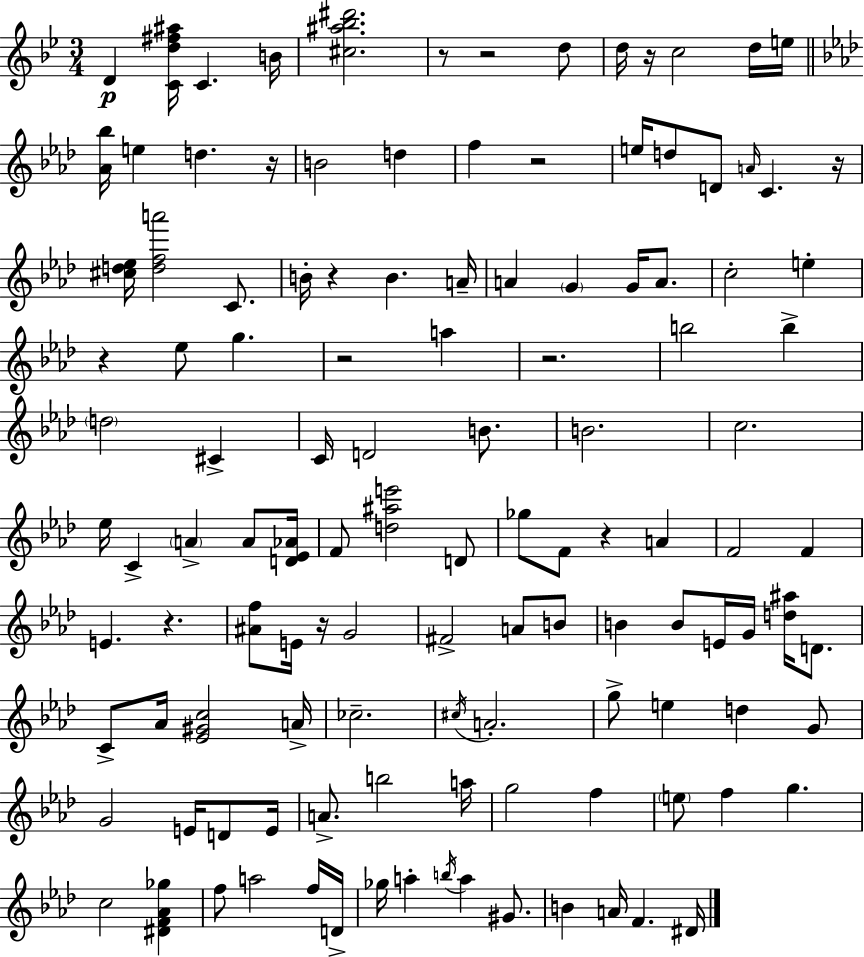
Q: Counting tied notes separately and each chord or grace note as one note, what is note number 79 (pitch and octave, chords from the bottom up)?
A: G5